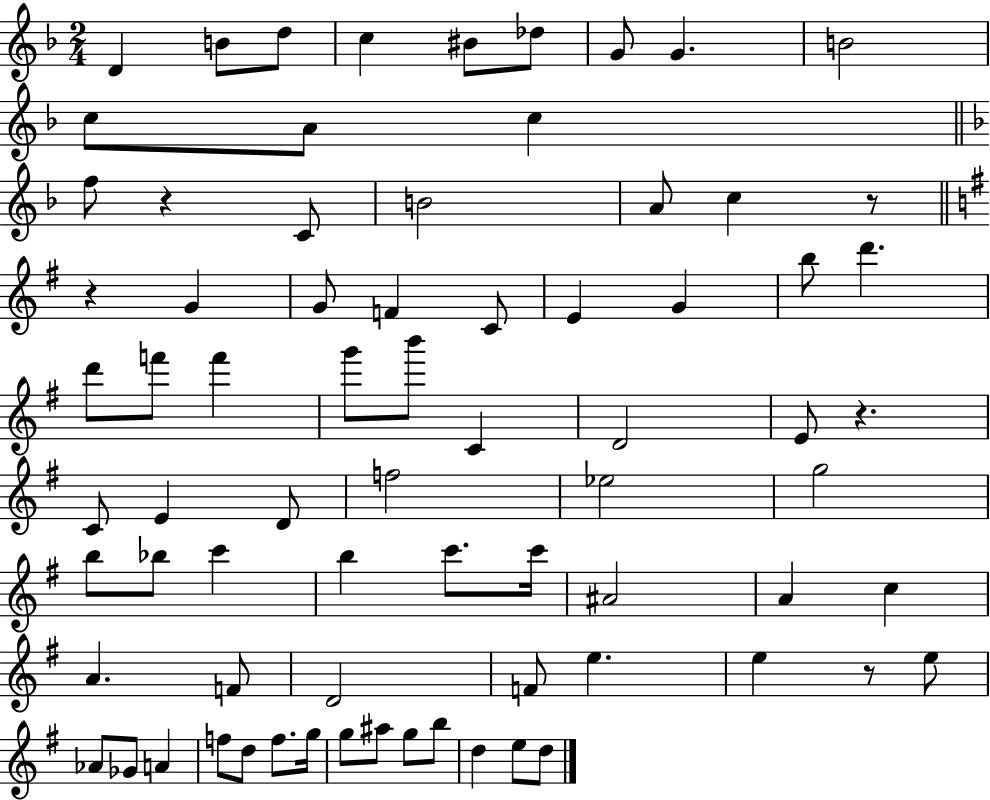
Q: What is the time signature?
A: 2/4